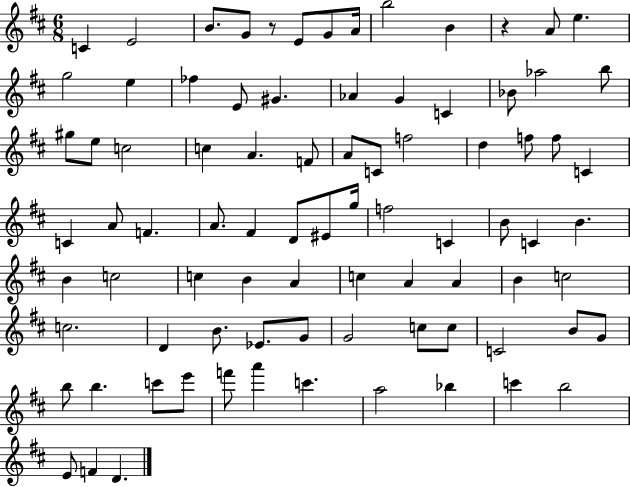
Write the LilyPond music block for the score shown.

{
  \clef treble
  \numericTimeSignature
  \time 6/8
  \key d \major
  c'4 e'2 | b'8. g'8 r8 e'8 g'8 a'16 | b''2 b'4 | r4 a'8 e''4. | \break g''2 e''4 | fes''4 e'8 gis'4. | aes'4 g'4 c'4 | bes'8 aes''2 b''8 | \break gis''8 e''8 c''2 | c''4 a'4. f'8 | a'8 c'8 f''2 | d''4 f''8 f''8 c'4 | \break c'4 a'8 f'4. | a'8. fis'4 d'8 eis'8 g''16 | f''2 c'4 | b'8 c'4 b'4. | \break b'4 c''2 | c''4 b'4 a'4 | c''4 a'4 a'4 | b'4 c''2 | \break c''2. | d'4 b'8. ees'8. g'8 | g'2 c''8 c''8 | c'2 b'8 g'8 | \break b''8 b''4. c'''8 e'''8 | f'''8 a'''4 c'''4. | a''2 bes''4 | c'''4 b''2 | \break e'8 f'4 d'4. | \bar "|."
}